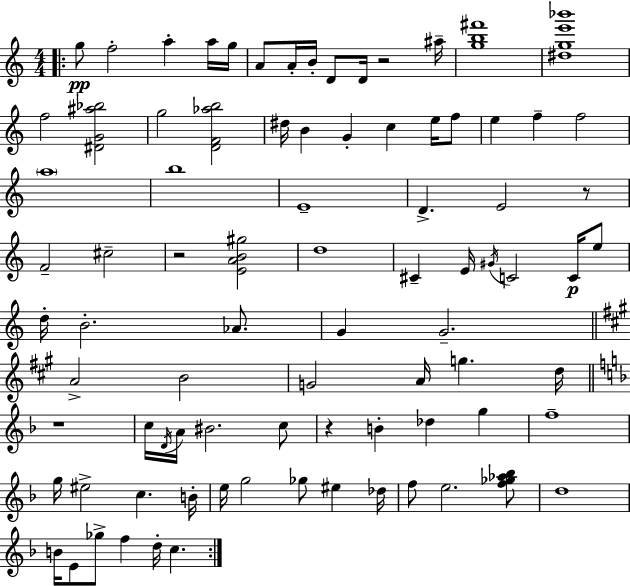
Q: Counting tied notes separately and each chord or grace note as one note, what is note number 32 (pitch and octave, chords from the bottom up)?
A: F4